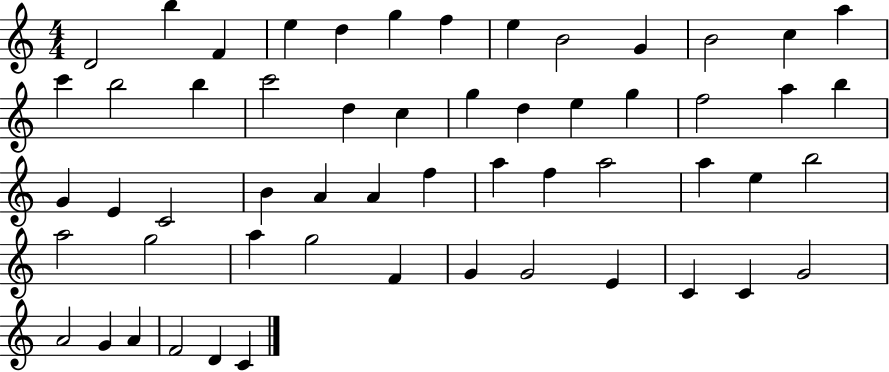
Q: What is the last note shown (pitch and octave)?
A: C4